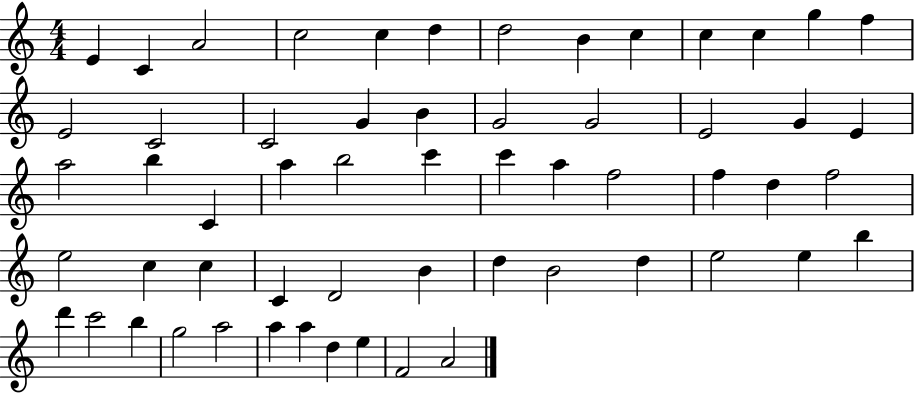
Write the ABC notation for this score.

X:1
T:
M:4/4
L:1/8
K:C
E2 C2 A4 | c4 c2 d2 | d4 B2 c2 | c2 c2 g2 f2 |
E4 C4 | C4 G2 B2 | G4 G4 | E4 G2 E2 |
a4 b2 C2 | a2 b4 c'2 | c'2 a2 f4 | f2 d2 f4 |
e4 c2 c2 | C2 D4 B2 | d2 B4 d2 | e4 e2 b2 |
d'2 c'4 b2 | g4 a4 | a2 a2 d2 e2 | F4 A4 |]